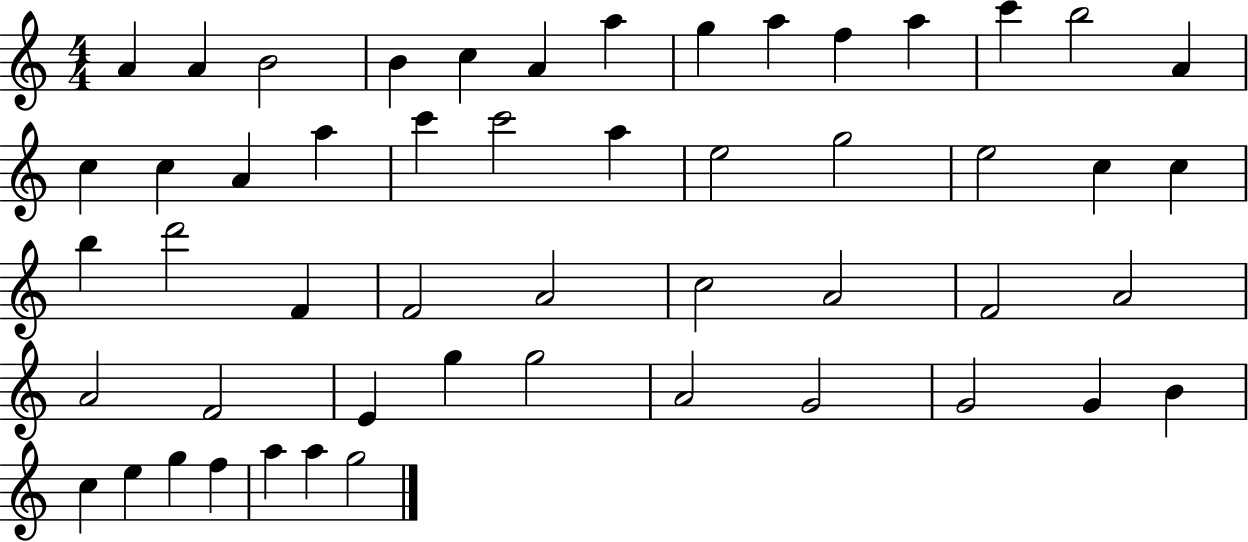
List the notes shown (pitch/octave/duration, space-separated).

A4/q A4/q B4/h B4/q C5/q A4/q A5/q G5/q A5/q F5/q A5/q C6/q B5/h A4/q C5/q C5/q A4/q A5/q C6/q C6/h A5/q E5/h G5/h E5/h C5/q C5/q B5/q D6/h F4/q F4/h A4/h C5/h A4/h F4/h A4/h A4/h F4/h E4/q G5/q G5/h A4/h G4/h G4/h G4/q B4/q C5/q E5/q G5/q F5/q A5/q A5/q G5/h